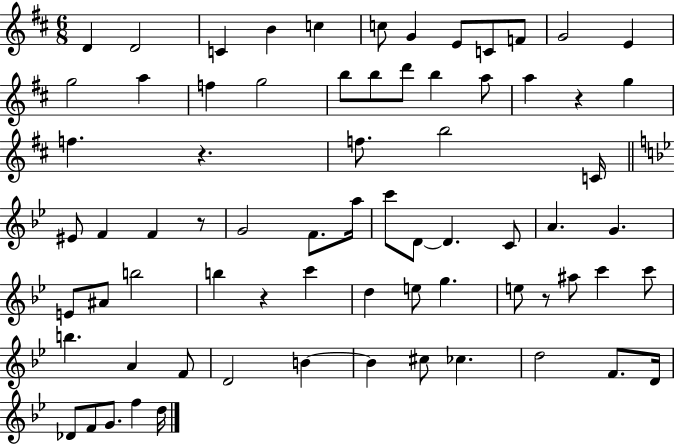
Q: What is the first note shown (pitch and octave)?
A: D4